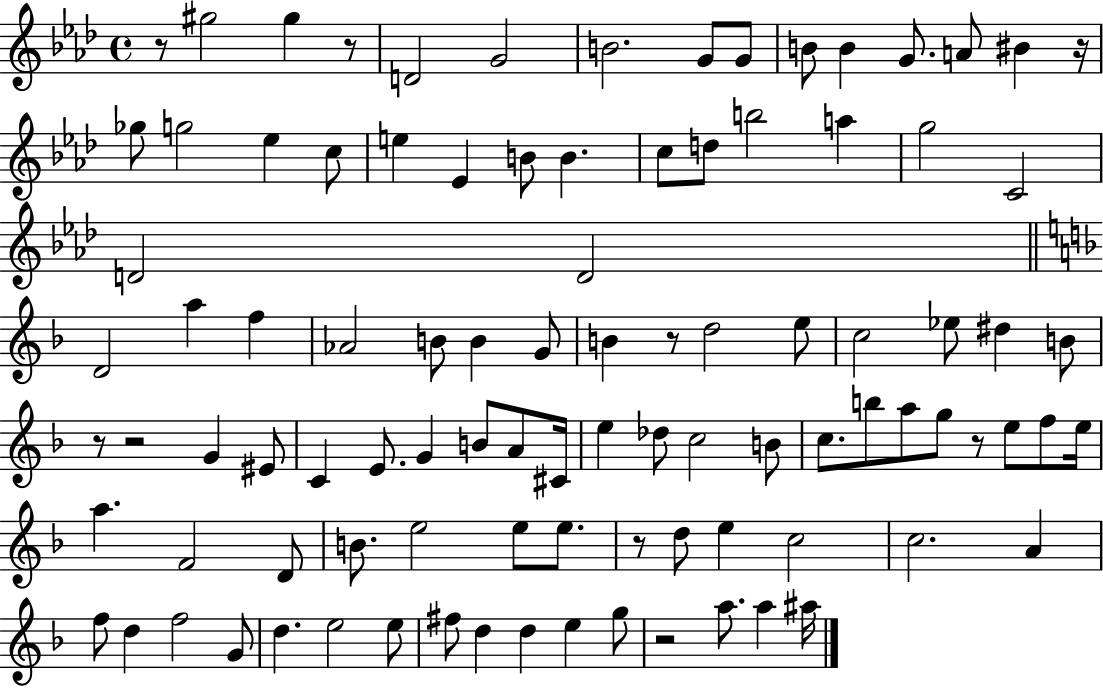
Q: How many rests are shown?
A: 9